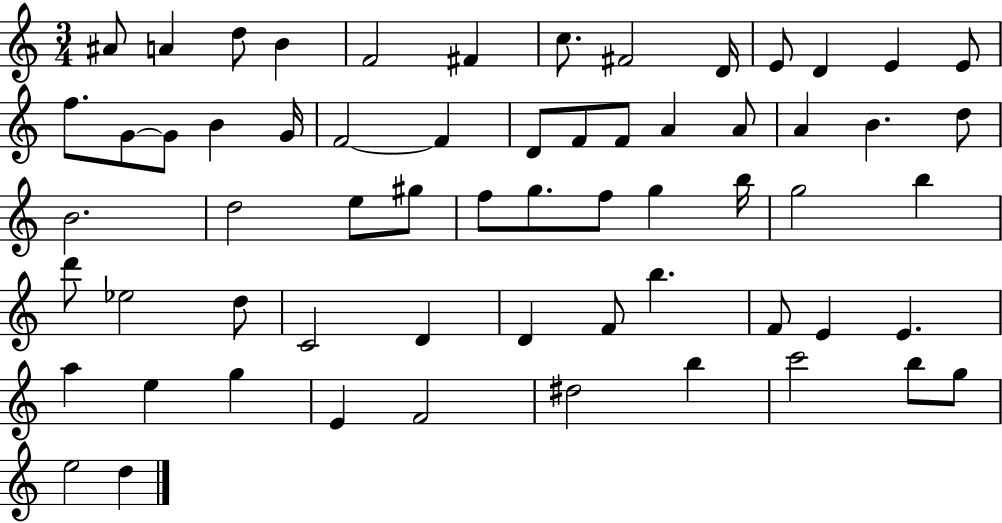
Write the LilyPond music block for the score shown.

{
  \clef treble
  \numericTimeSignature
  \time 3/4
  \key c \major
  ais'8 a'4 d''8 b'4 | f'2 fis'4 | c''8. fis'2 d'16 | e'8 d'4 e'4 e'8 | \break f''8. g'8~ g'8 b'4 g'16 | f'2~ f'4 | d'8 f'8 f'8 a'4 a'8 | a'4 b'4. d''8 | \break b'2. | d''2 e''8 gis''8 | f''8 g''8. f''8 g''4 b''16 | g''2 b''4 | \break d'''8 ees''2 d''8 | c'2 d'4 | d'4 f'8 b''4. | f'8 e'4 e'4. | \break a''4 e''4 g''4 | e'4 f'2 | dis''2 b''4 | c'''2 b''8 g''8 | \break e''2 d''4 | \bar "|."
}